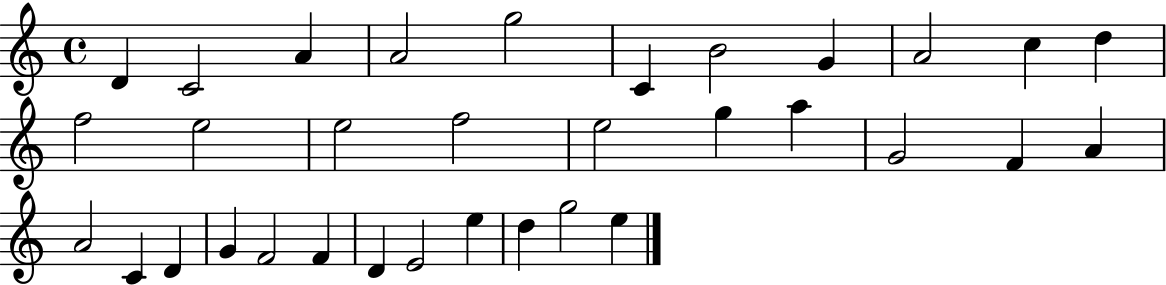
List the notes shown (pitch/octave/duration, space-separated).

D4/q C4/h A4/q A4/h G5/h C4/q B4/h G4/q A4/h C5/q D5/q F5/h E5/h E5/h F5/h E5/h G5/q A5/q G4/h F4/q A4/q A4/h C4/q D4/q G4/q F4/h F4/q D4/q E4/h E5/q D5/q G5/h E5/q